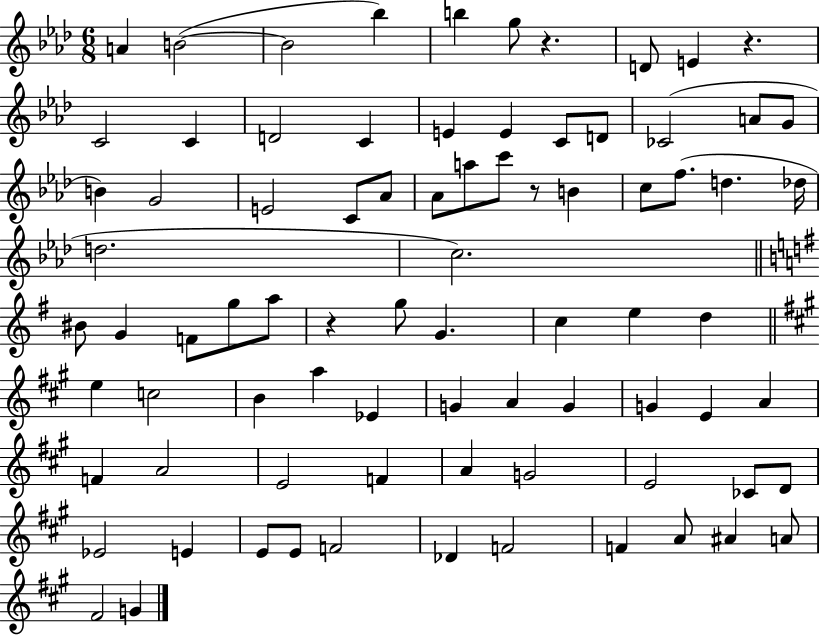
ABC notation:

X:1
T:
M:6/8
L:1/8
K:Ab
=A2 (=B4- | =B4 _b2) | =b2 g z3 | =D =E2 z3 |
C4 C2 | =D4 C2 | =E2 =E2 C =D | (_C4 =A G |
=B2) G4 | =E4 C A | A =a c' z =B2 | c (f3/2 =d3 _d/2 |
=d6 | c6) ||
K:G
^B G2 =F g a | z2 g G3 | c2 e2 d2 ||
K:A
e2 =c4 | B2 a2 _E2 | =G2 A2 =G2 | =G2 E2 A2 |
=F2 A4 | E4 =F2 | A2 =G4 | E4 _C D |
_E4 =E2 | E E =F4 | _D2 =F4 | =F2 A ^A2 =A |
F4 =G2 |]